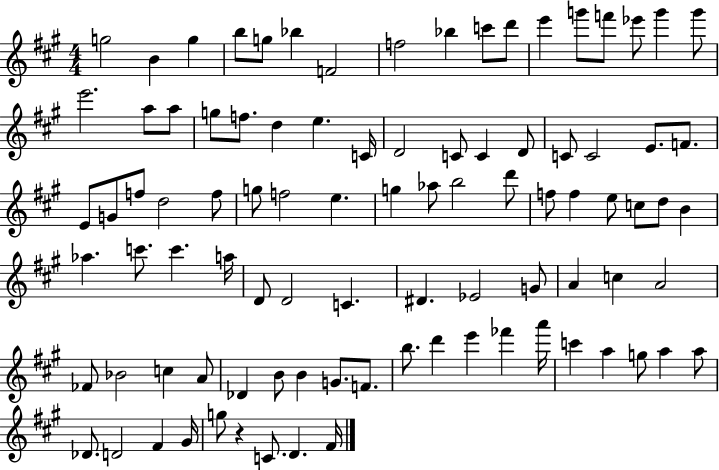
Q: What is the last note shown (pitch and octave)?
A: F#4